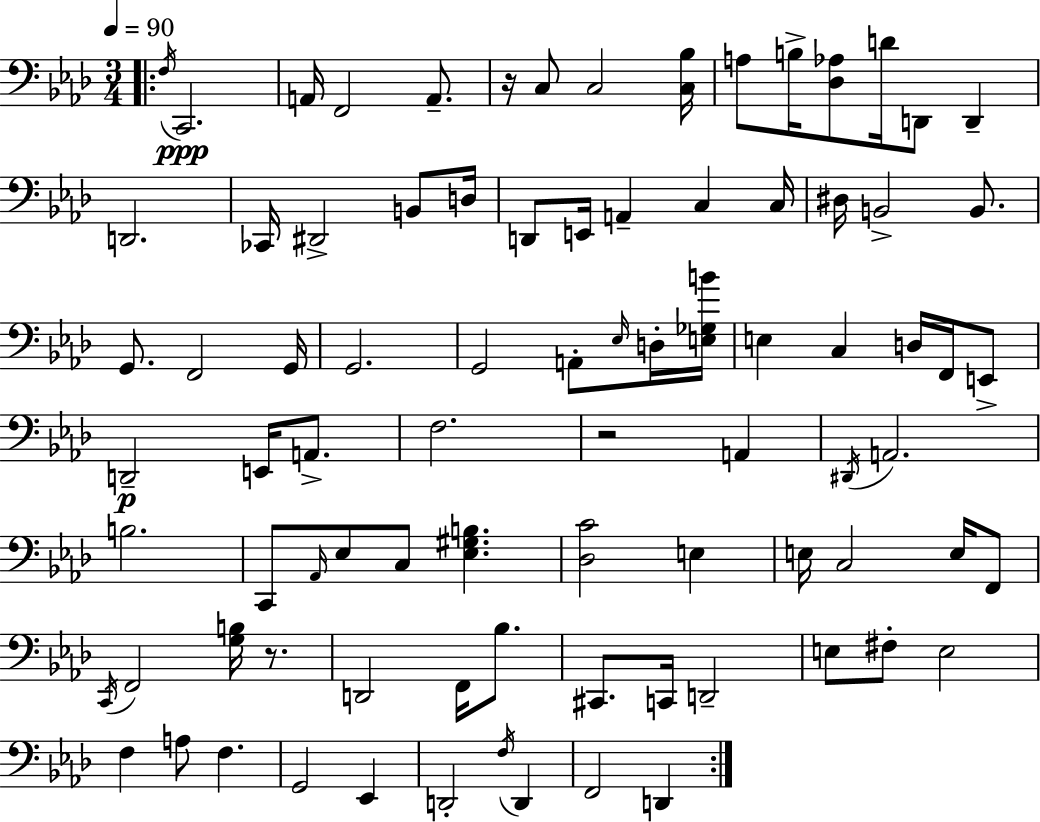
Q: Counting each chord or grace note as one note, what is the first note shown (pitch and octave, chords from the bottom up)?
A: F3